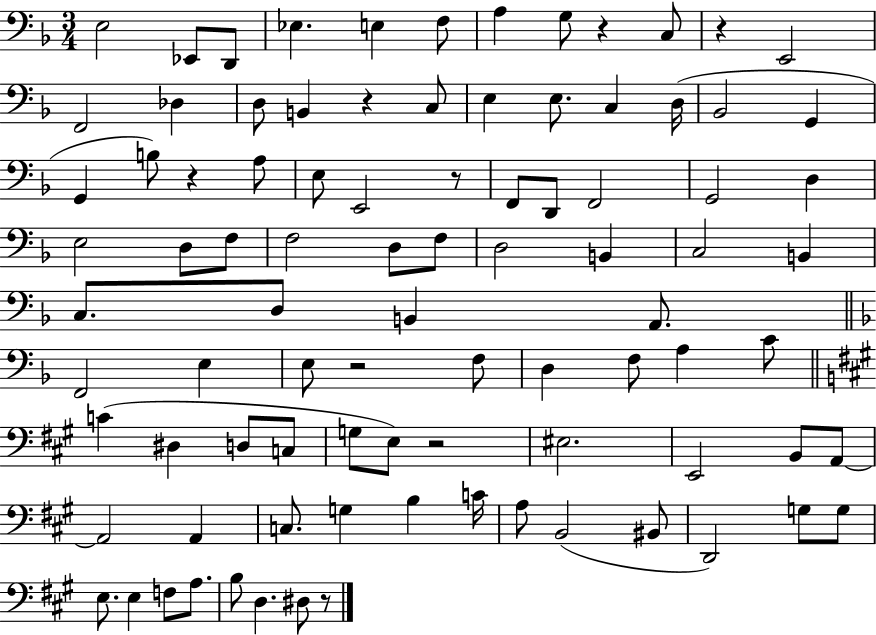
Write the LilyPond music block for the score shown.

{
  \clef bass
  \numericTimeSignature
  \time 3/4
  \key f \major
  e2 ees,8 d,8 | ees4. e4 f8 | a4 g8 r4 c8 | r4 e,2 | \break f,2 des4 | d8 b,4 r4 c8 | e4 e8. c4 d16( | bes,2 g,4 | \break g,4 b8) r4 a8 | e8 e,2 r8 | f,8 d,8 f,2 | g,2 d4 | \break e2 d8 f8 | f2 d8 f8 | d2 b,4 | c2 b,4 | \break c8. d8 b,4 a,8. | \bar "||" \break \key f \major f,2 e4 | e8 r2 f8 | d4 f8 a4 c'8 | \bar "||" \break \key a \major c'4( dis4 d8 c8 | g8 e8) r2 | eis2. | e,2 b,8 a,8~ | \break a,2 a,4 | c8. g4 b4 c'16 | a8 b,2( bis,8 | d,2) g8 g8 | \break e8. e4 f8 a8. | b8 d4. dis8 r8 | \bar "|."
}